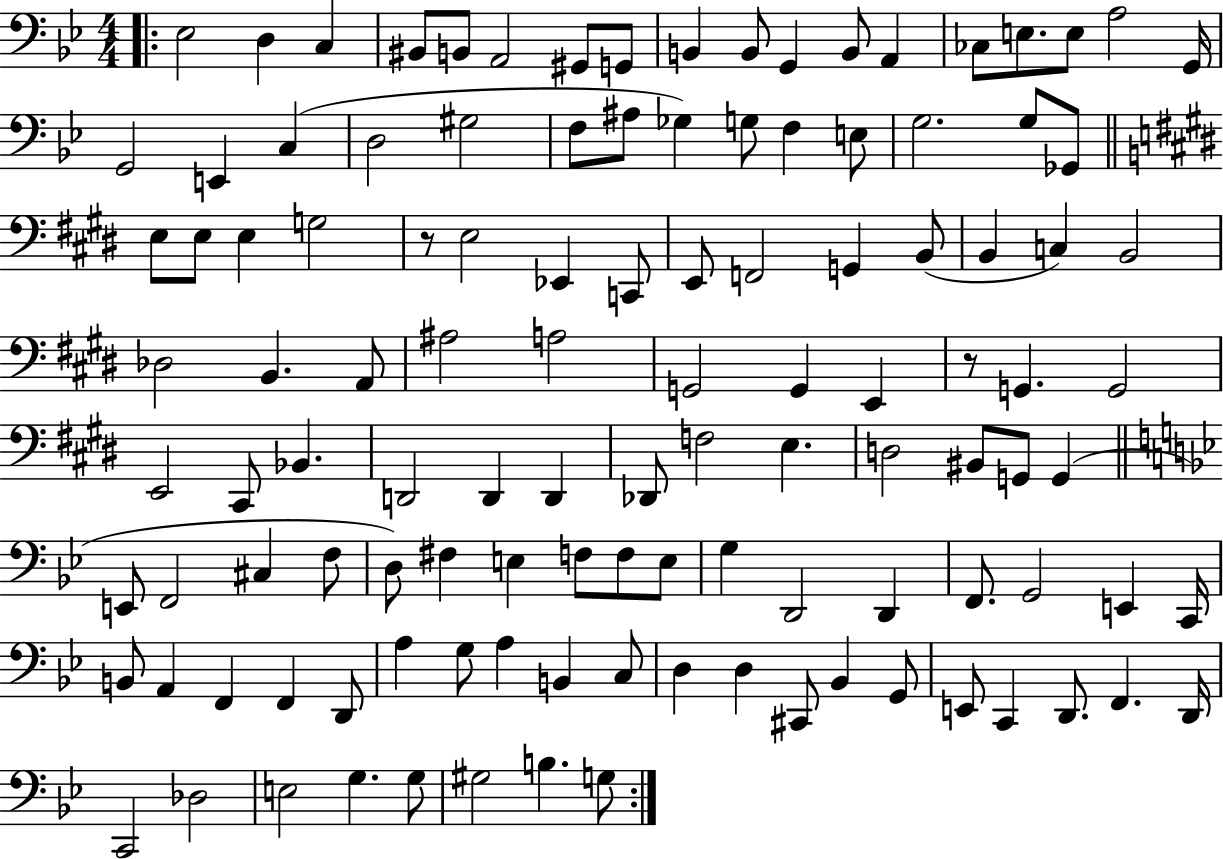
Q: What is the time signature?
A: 4/4